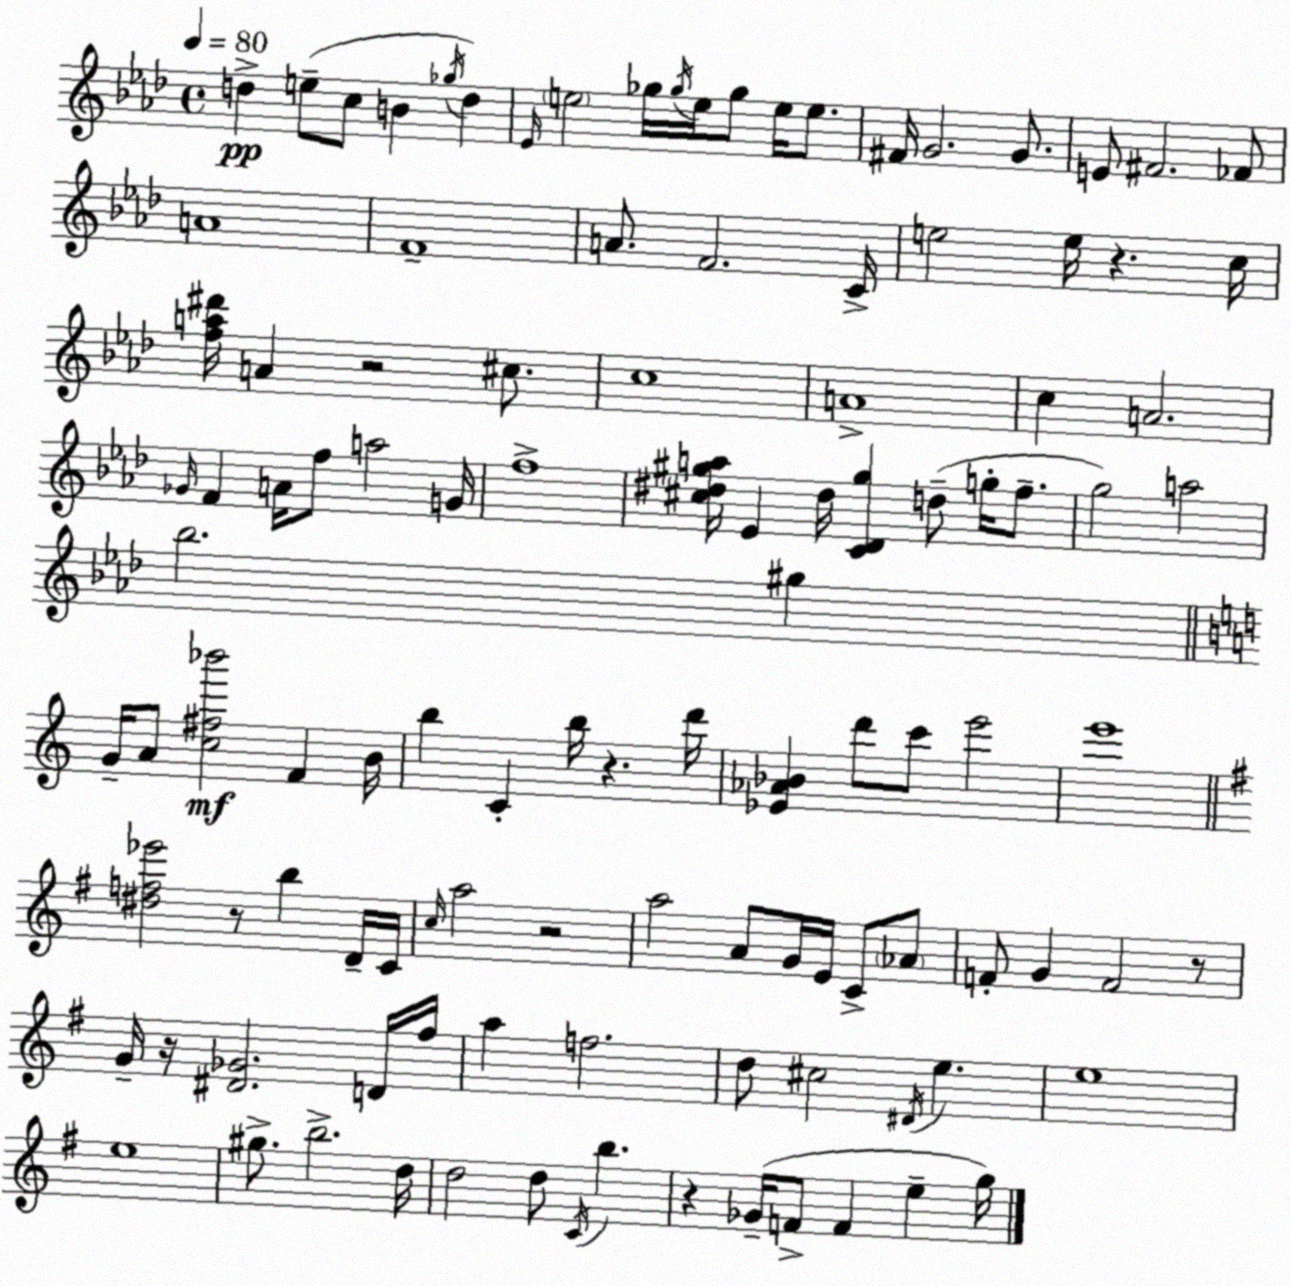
X:1
T:
M:C
L:1/8
Q:1/4=80
K:Ab
!pp!!accent!=d2 (!tenuto!=e c =B2 {/_g/2} =d2) | {E/2} =e4 _g/2 {/_g/2} =e/2 _g =e/2 =e3/2 | ^F/2 G6 G3/2 | =E ^F6 _F |
=A8 | !tenuto!F8 | =A3/2 F6 !accent!C/2 | =e4 =e/2 z3 c/2 |
[f=a^d']/2 =A2 z4 ^c3/2 | c8 | !accent!=A8 | c2 =A6 |
{_G/2} F2 =A/2 f =a4 =G/2 | !accent!f8 | [^c^d^g=a]/2 E2 ^d/2 [=C_D^g]2 (!tenuto!=d .=g/2 !tenuto!f3/2 | g4) =a4 |
b6 ^g2 ||
K:C
!tenuto!G/2 A !mf![c^f_b']4 =F2 =B/2 | b2 .C2 b/2 z3 d'/2 | [_E_A_B]2 d' c' =e'4 | e'8 ||
K:G
[^d=f_e']4 z b2 !tenuto!=D/2 C/2 | {c/2} a4 z4 | a4 A G/2 E/2 !accent!C _A | .=F G2 =F4 z |
!tenuto!G/2 z/2 [^D_G]6 =D/2 f/2 | a2 =f6 | d ^c4 {/^D/2} e3 | e8 |
e8 | !accent!^g3/2 !accent!b6 d/2 | d4 d {/C/2} b3 | z2 (!tenuto!_G/2 !accent!=F =F2 !tenuto!e2 =g/2) |]